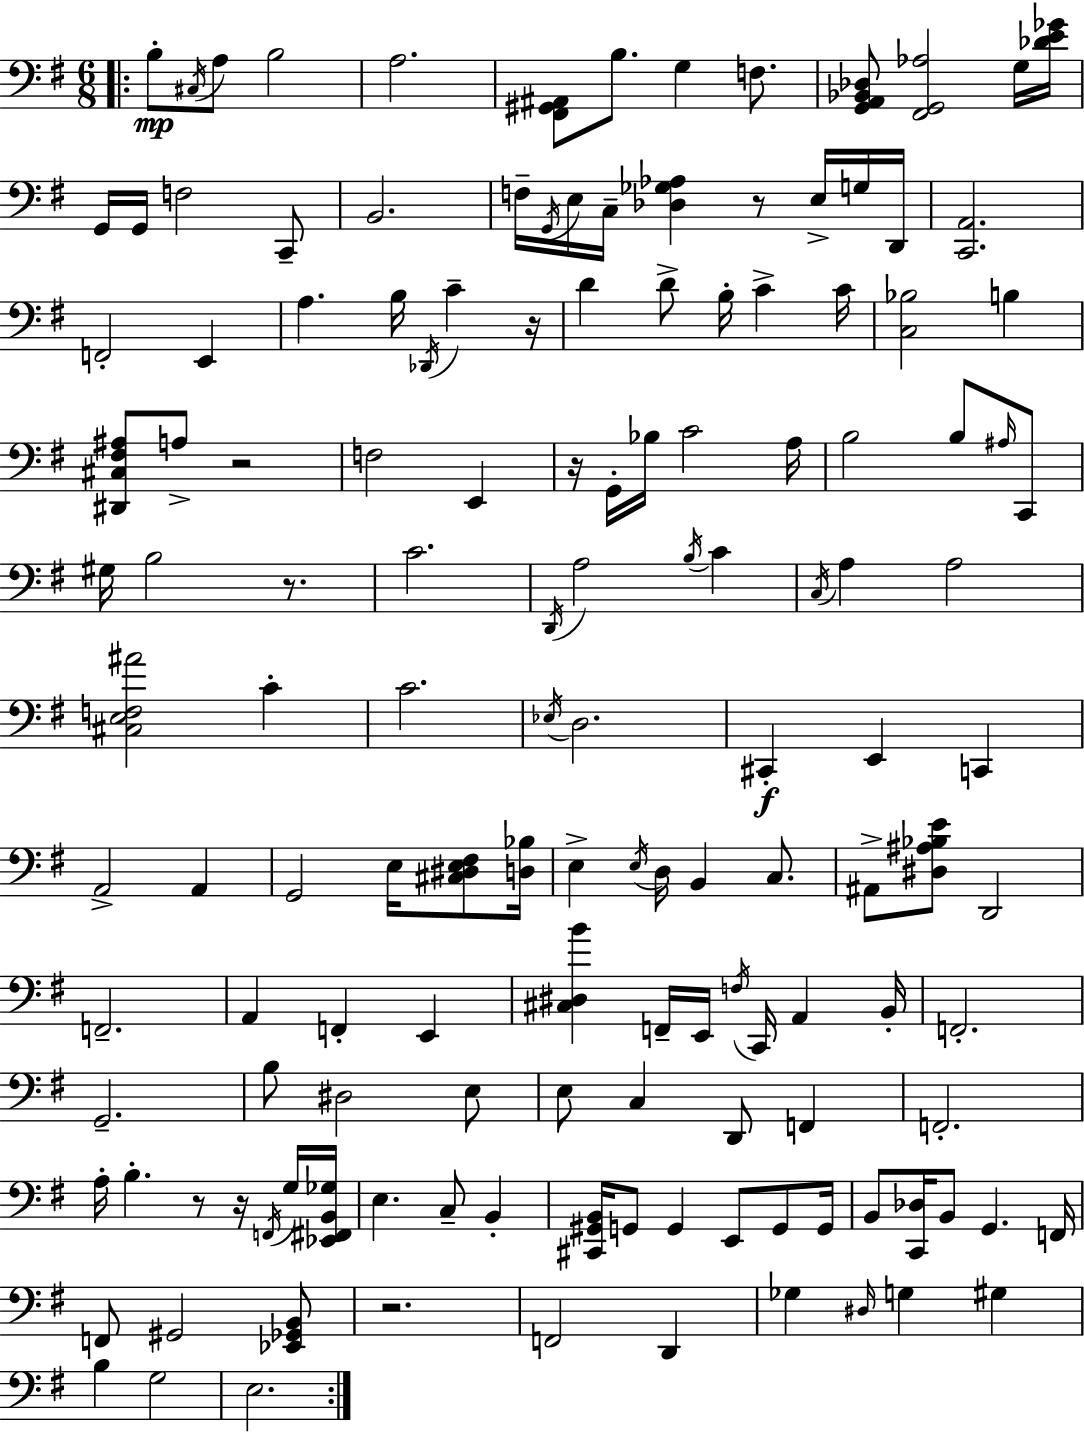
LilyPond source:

{
  \clef bass
  \numericTimeSignature
  \time 6/8
  \key e \minor
  \repeat volta 2 { \bar ".|:" b8-.\mp \acciaccatura { cis16 } a8 b2 | a2. | <fis, gis, ais,>8 b8. g4 f8. | <g, a, bes, des>8 <fis, g, aes>2 g16 <des' e' ges'>16 | \break g,16 g,16 f2 c,8-- | b,2. | f16-- \acciaccatura { g,16 } e16 c16-- <des ges aes>4 r8 e16-> g16 d,16 | <c, a,>2. | \break f,2-. e,4 | a4. b16 \acciaccatura { des,16 } c'4-- r16 | d'4 d'8-> b16-. c'4-> c'16 | <c bes>2 b4 | \break <dis, cis fis ais>8 a8-> r2 | f2 e,4 | r16 g,16-. bes16 c'2 a16 | b2 b8 \grace { ais16 } c,8 | \break gis16 b2 r8. | c'2. | \acciaccatura { d,16 } a2 \acciaccatura { b16 } c'4 | \acciaccatura { c16 } a4 a2 | \break <cis e f ais'>2 c'4-. | c'2. | \acciaccatura { ees16 } d2. | cis,4-.\f e,4 c,4 | \break a,2-> a,4 | g,2 e16 <cis dis e fis>8 <d bes>16 | e4-> \acciaccatura { e16 } d16 b,4 c8. | ais,8-> <dis ais bes e'>8 d,2 | \break f,2.-- | a,4 f,4-. e,4 | <cis dis b'>4 f,16-- e,16 \acciaccatura { f16 } c,16 a,4 b,16-. | f,2.-. | \break g,2.-- | b8 dis2 e8 | e8 c4 d,8 f,4 | f,2.-. | \break a16-. b4.-. r8 r16 \acciaccatura { f,16 } g16 <ees, fis, b, ges>16 | e4. c8-- b,4-. | <cis, gis, b,>16 g,8 g,4 e,8 g,8 g,16 | b,8 <c, des>16 b,8 g,4. f,16 | \break f,8 gis,2 <ees, ges, b,>8 | r2. | f,2 d,4 | ges4 \grace { dis16 } g4 gis4 | \break b4 g2 | e2. | }
}